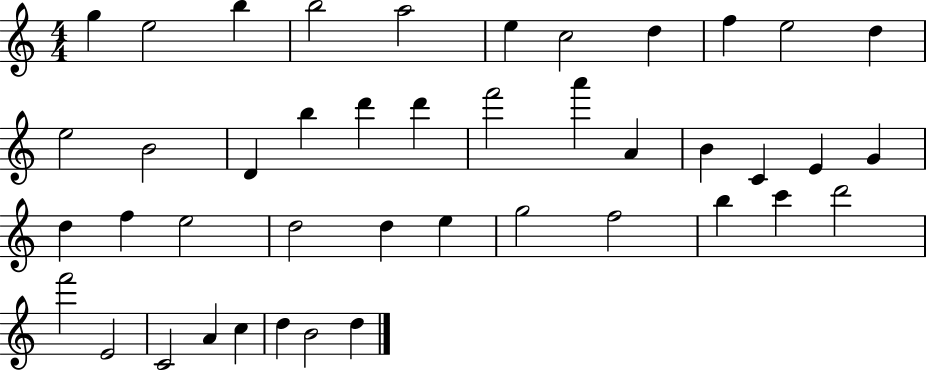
G5/q E5/h B5/q B5/h A5/h E5/q C5/h D5/q F5/q E5/h D5/q E5/h B4/h D4/q B5/q D6/q D6/q F6/h A6/q A4/q B4/q C4/q E4/q G4/q D5/q F5/q E5/h D5/h D5/q E5/q G5/h F5/h B5/q C6/q D6/h F6/h E4/h C4/h A4/q C5/q D5/q B4/h D5/q